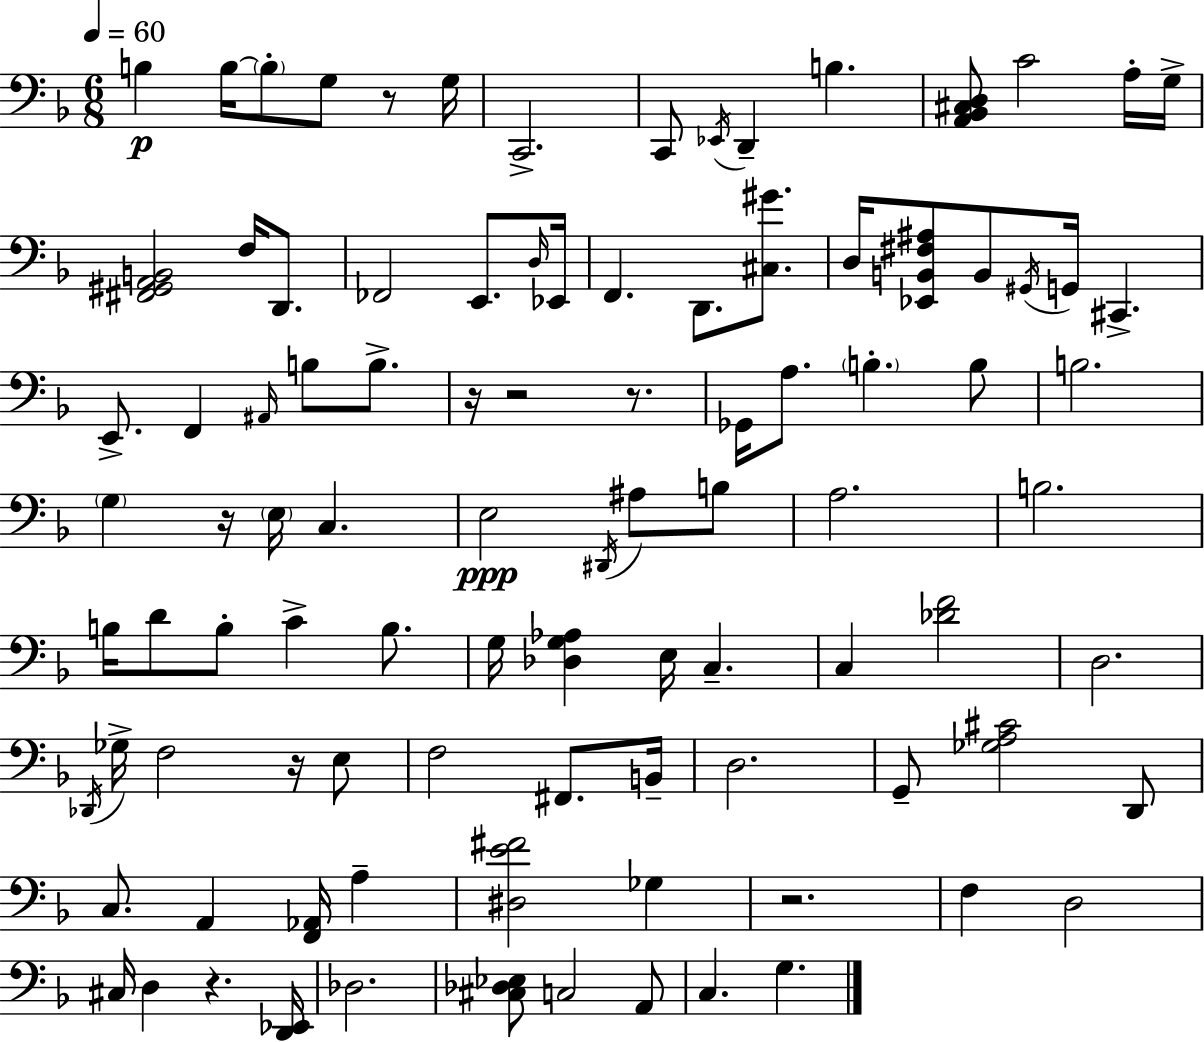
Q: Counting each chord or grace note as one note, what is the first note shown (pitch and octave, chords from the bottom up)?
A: B3